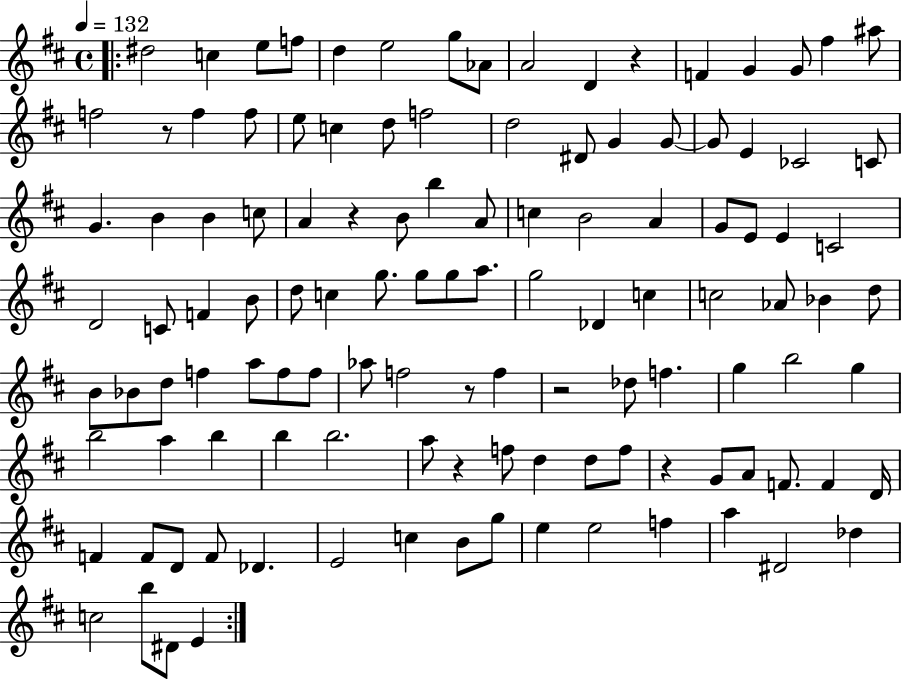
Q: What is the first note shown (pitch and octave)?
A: D#5